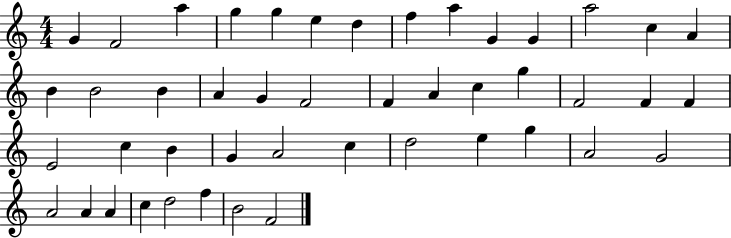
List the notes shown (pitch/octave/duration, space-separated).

G4/q F4/h A5/q G5/q G5/q E5/q D5/q F5/q A5/q G4/q G4/q A5/h C5/q A4/q B4/q B4/h B4/q A4/q G4/q F4/h F4/q A4/q C5/q G5/q F4/h F4/q F4/q E4/h C5/q B4/q G4/q A4/h C5/q D5/h E5/q G5/q A4/h G4/h A4/h A4/q A4/q C5/q D5/h F5/q B4/h F4/h